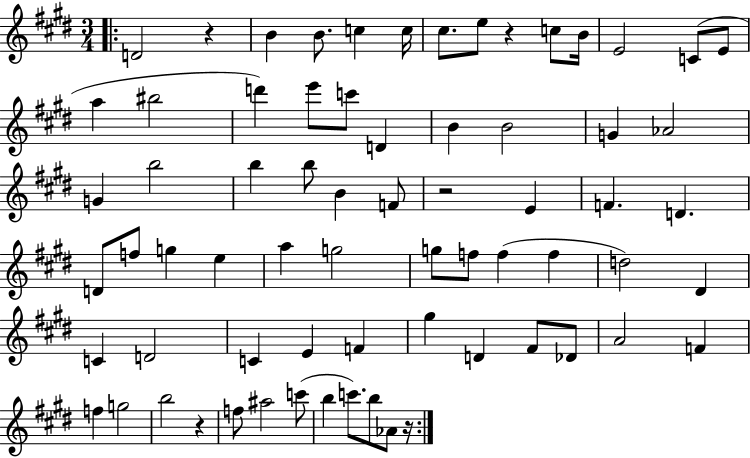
X:1
T:
M:3/4
L:1/8
K:E
|: =D4 z2 | B2 B3/2 =c2 =c/2 | c3/2 e z2 =c B/2 | E4 (=C E |
a2 ^b4 | =d'2) e' =c' =D2 | B2 B4 | =G2 _A4 |
=G2 b4 | b2 b B2 =F | z4 E2 | =F3 =D3 |
=D =f =g2 e2 | a2 =g4 | =g =f (=f2 =f2 | =d4) ^D2 |
=C2 =D4 | =C2 E2 =F2 | g2 =D2 F _D | A4 =F2 |
=f2 =g4 | b4 z2 | =f ^a4 (=c' | b2 =c'3/2) b _A z/2 :|